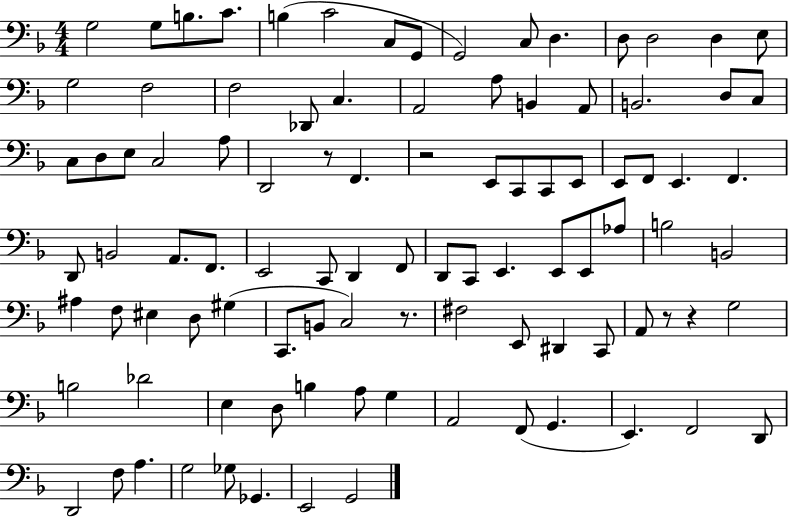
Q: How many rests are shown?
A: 5